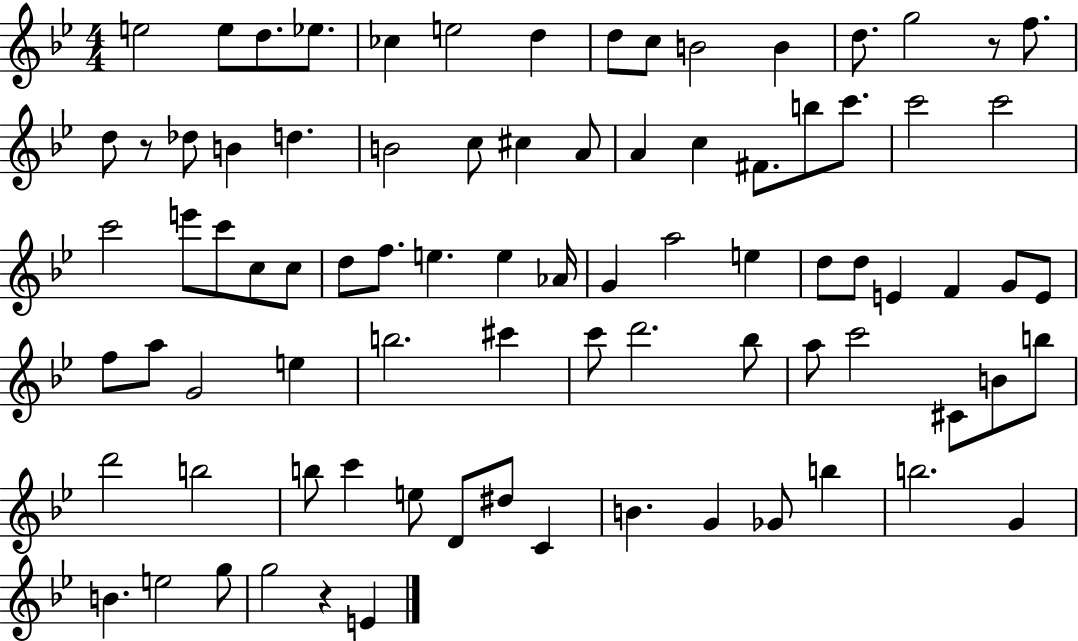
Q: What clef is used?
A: treble